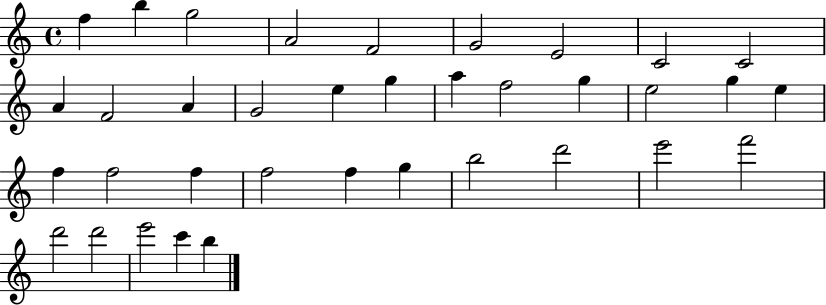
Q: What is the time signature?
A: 4/4